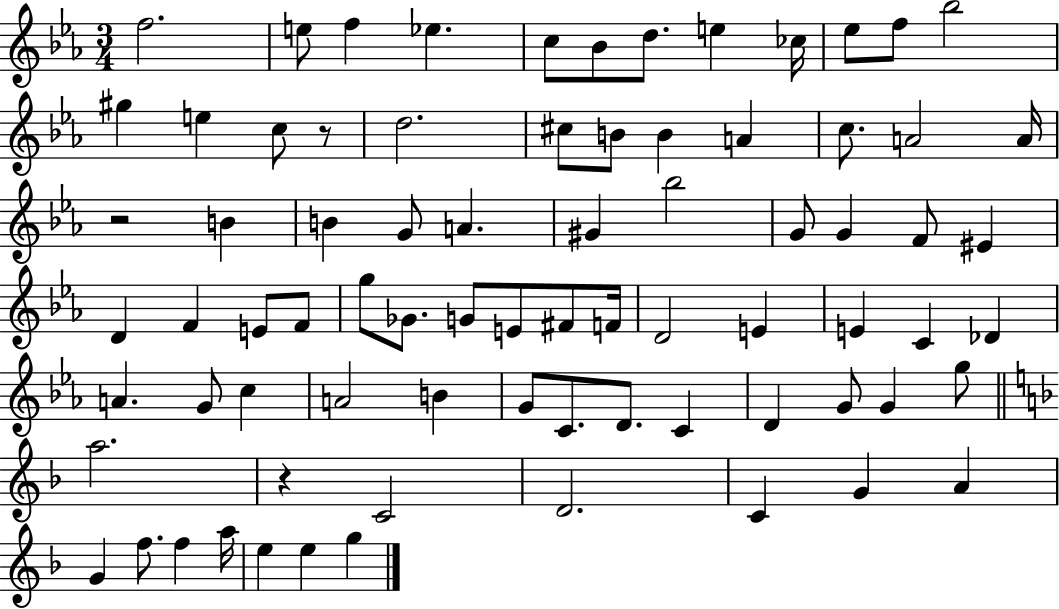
{
  \clef treble
  \numericTimeSignature
  \time 3/4
  \key ees \major
  f''2. | e''8 f''4 ees''4. | c''8 bes'8 d''8. e''4 ces''16 | ees''8 f''8 bes''2 | \break gis''4 e''4 c''8 r8 | d''2. | cis''8 b'8 b'4 a'4 | c''8. a'2 a'16 | \break r2 b'4 | b'4 g'8 a'4. | gis'4 bes''2 | g'8 g'4 f'8 eis'4 | \break d'4 f'4 e'8 f'8 | g''8 ges'8. g'8 e'8 fis'8 f'16 | d'2 e'4 | e'4 c'4 des'4 | \break a'4. g'8 c''4 | a'2 b'4 | g'8 c'8. d'8. c'4 | d'4 g'8 g'4 g''8 | \break \bar "||" \break \key f \major a''2. | r4 c'2 | d'2. | c'4 g'4 a'4 | \break g'4 f''8. f''4 a''16 | e''4 e''4 g''4 | \bar "|."
}